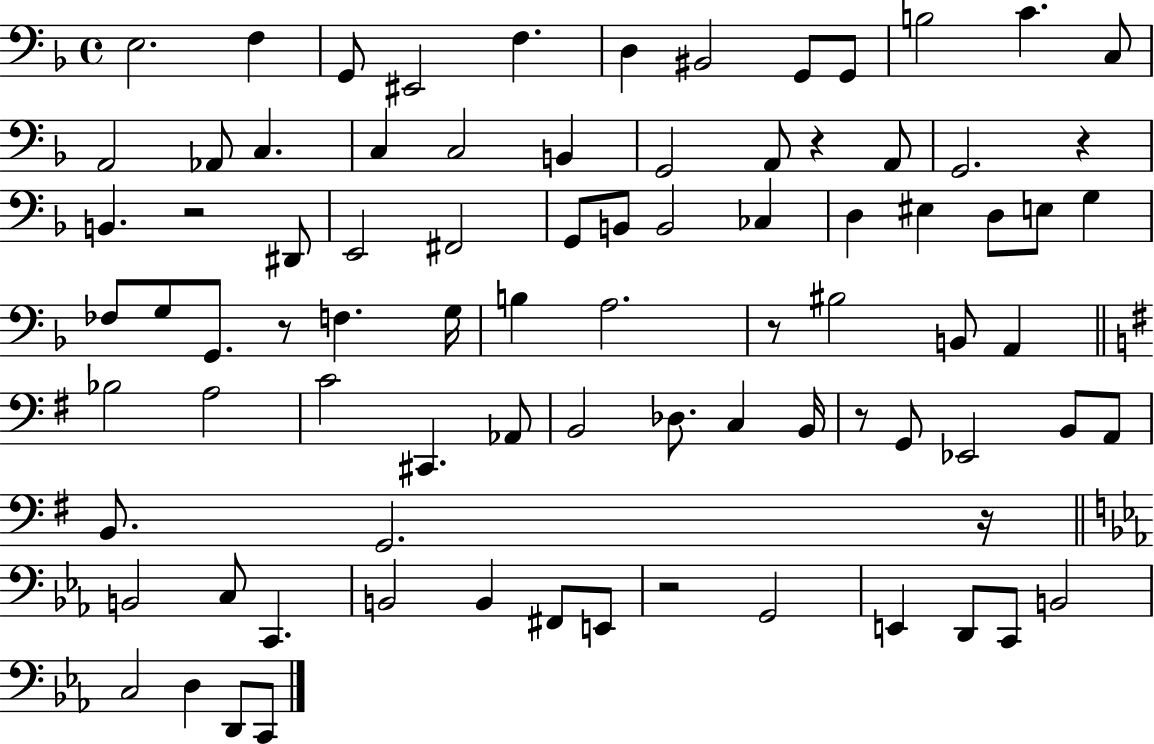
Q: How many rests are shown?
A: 8